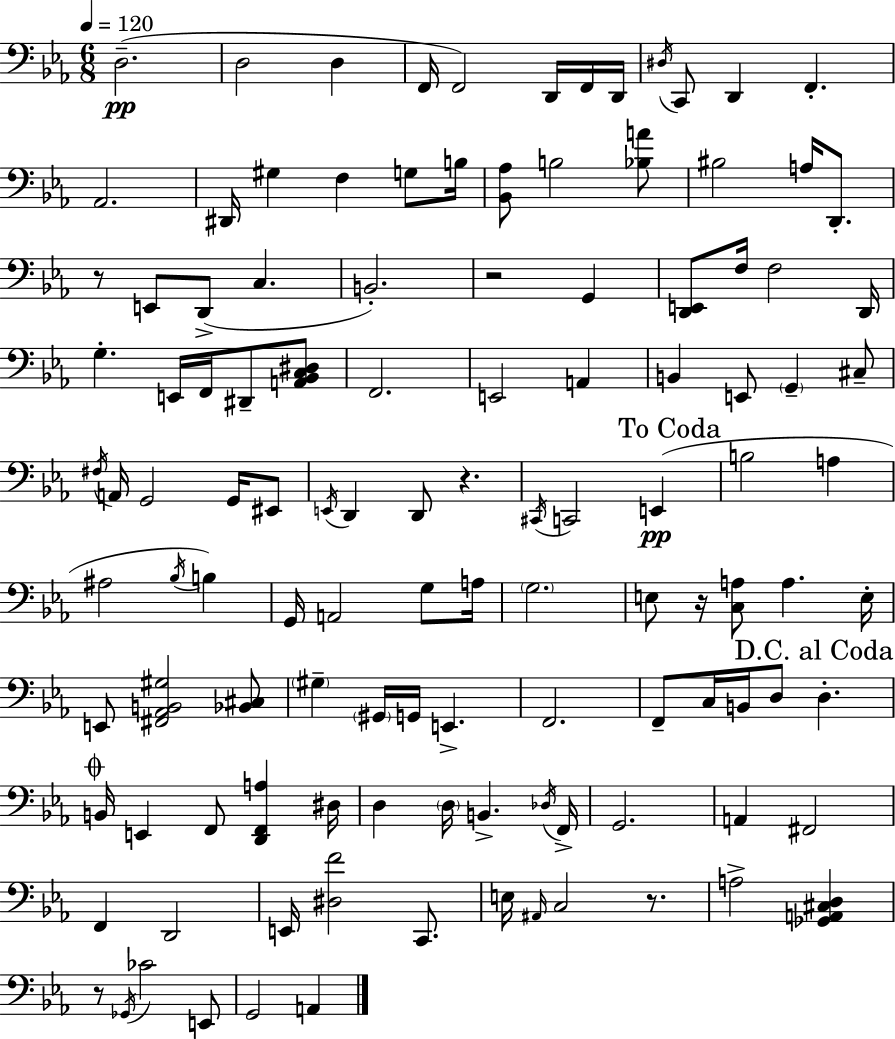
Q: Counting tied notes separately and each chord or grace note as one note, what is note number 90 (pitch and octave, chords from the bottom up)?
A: D3